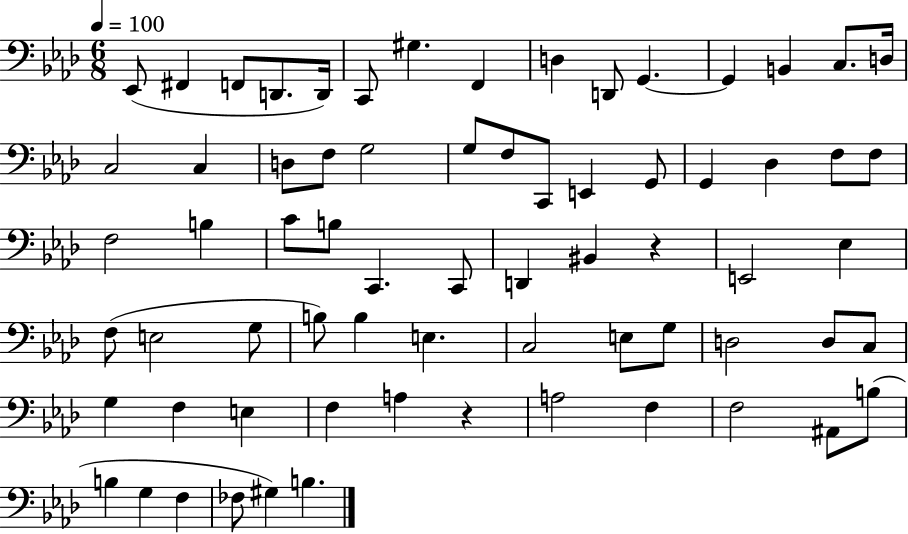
Eb2/e F#2/q F2/e D2/e. D2/s C2/e G#3/q. F2/q D3/q D2/e G2/q. G2/q B2/q C3/e. D3/s C3/h C3/q D3/e F3/e G3/h G3/e F3/e C2/e E2/q G2/e G2/q Db3/q F3/e F3/e F3/h B3/q C4/e B3/e C2/q. C2/e D2/q B#2/q R/q E2/h Eb3/q F3/e E3/h G3/e B3/e B3/q E3/q. C3/h E3/e G3/e D3/h D3/e C3/e G3/q F3/q E3/q F3/q A3/q R/q A3/h F3/q F3/h A#2/e B3/e B3/q G3/q F3/q Fb3/e G#3/q B3/q.